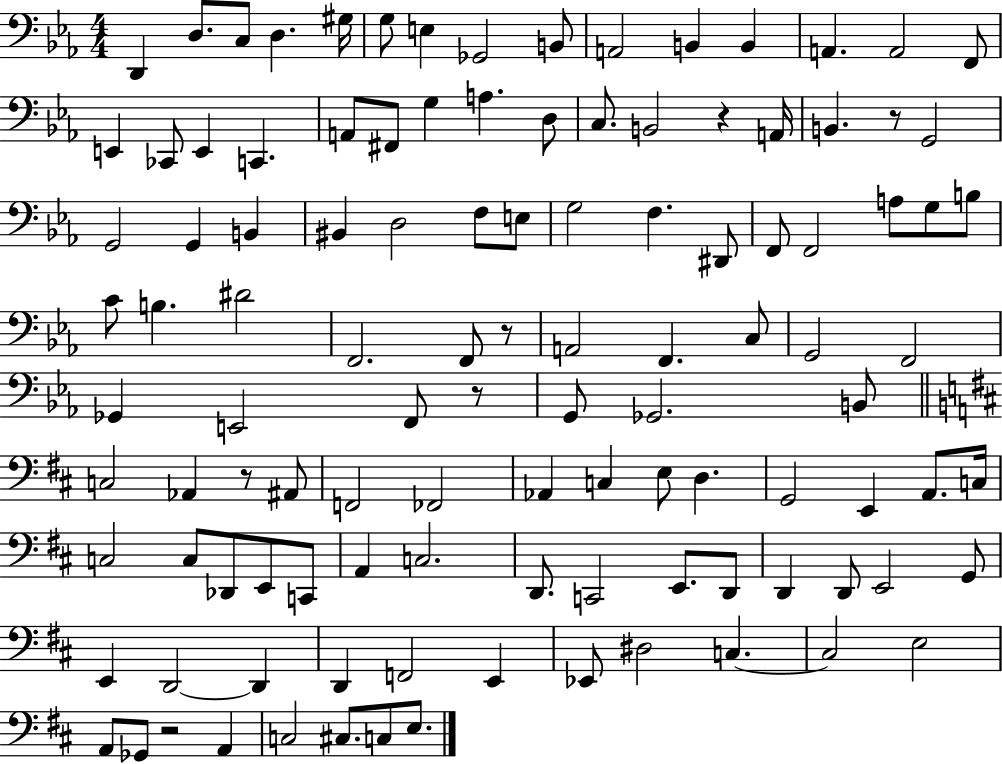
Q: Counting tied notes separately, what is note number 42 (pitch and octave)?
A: A3